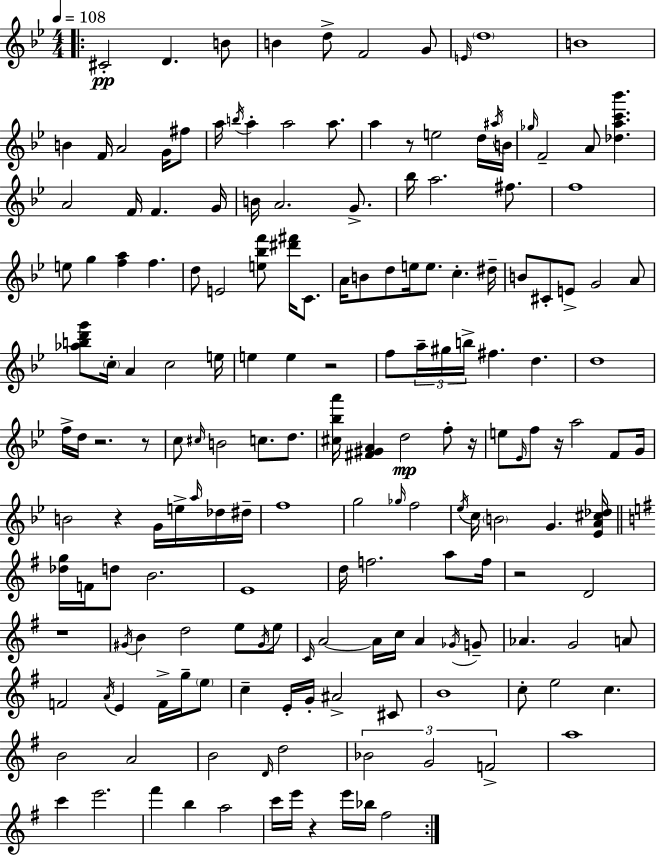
C#4/h D4/q. B4/e B4/q D5/e F4/h G4/e {E4/s} D5/w B4/w B4/q F4/s A4/h G4/s F#5/e A5/s {B5/s} A5/q A5/h A5/e. A5/q R/e E5/h D5/s {A#5/s} B4/s {Gb5/s} F4/h A4/e [Db5,A5,C6,Bb6]/q. A4/h F4/s F4/q. G4/s B4/s A4/h. G4/e. Bb5/s A5/h. F#5/e. F5/w E5/e G5/q [F5,A5]/q F5/q. D5/e E4/h [E5,Bb5,F6]/e [D#6,F#6]/s C4/e. A4/s B4/e D5/e E5/s E5/e. C5/q. D#5/s B4/e C#4/e E4/e G4/h A4/e [Ab5,B5,D6,G6]/e C5/s A4/q C5/h E5/s E5/q E5/q R/h F5/e 3(A5/s G#5/s B5/s) F#5/q. D5/q. D5/w F5/s D5/s R/h. R/e C5/e {C#5/s} B4/h C5/e. D5/e. [C#5,Bb5,A6]/s [F#4,G#4,A4]/q D5/h F5/e R/s E5/e {Eb4/s} F5/e R/s A5/h F4/e G4/s B4/h R/q G4/s E5/s {A5/s} Db5/s D#5/s F5/w G5/h {Gb5/s} F5/h {Eb5/s} C5/s B4/h G4/q. [Eb4,A4,C#5,Db5]/s [Db5,G5]/s F4/s D5/e B4/h. E4/w D5/s F5/h. A5/e F5/s R/h D4/h R/w {G#4/s} B4/q D5/h E5/e {G#4/s} E5/e {C4/s} A4/h A4/s C5/s A4/q {Gb4/s} G4/e Ab4/q. G4/h A4/e F4/h {A4/s} E4/q F4/s G5/s E5/e C5/q E4/s G4/s A#4/h C#4/e B4/w C5/e E5/h C5/q. B4/h A4/h B4/h {D4/s} D5/h 3(Bb4/h G4/h F4/h) A5/w C6/q E6/h. F#6/q B5/q A5/h C6/s E6/s R/q E6/s Bb5/s F#5/h